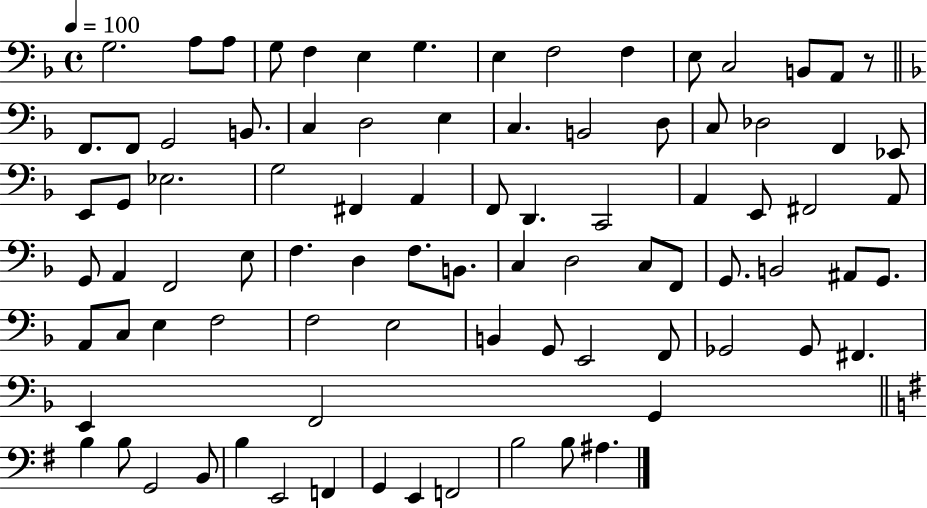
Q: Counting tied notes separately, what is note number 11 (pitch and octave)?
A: E3